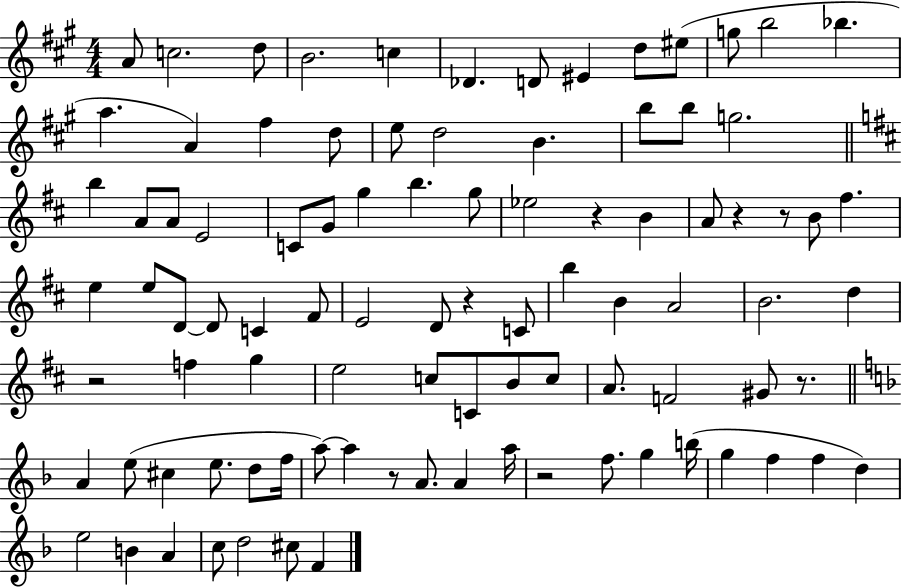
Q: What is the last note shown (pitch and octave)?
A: F4